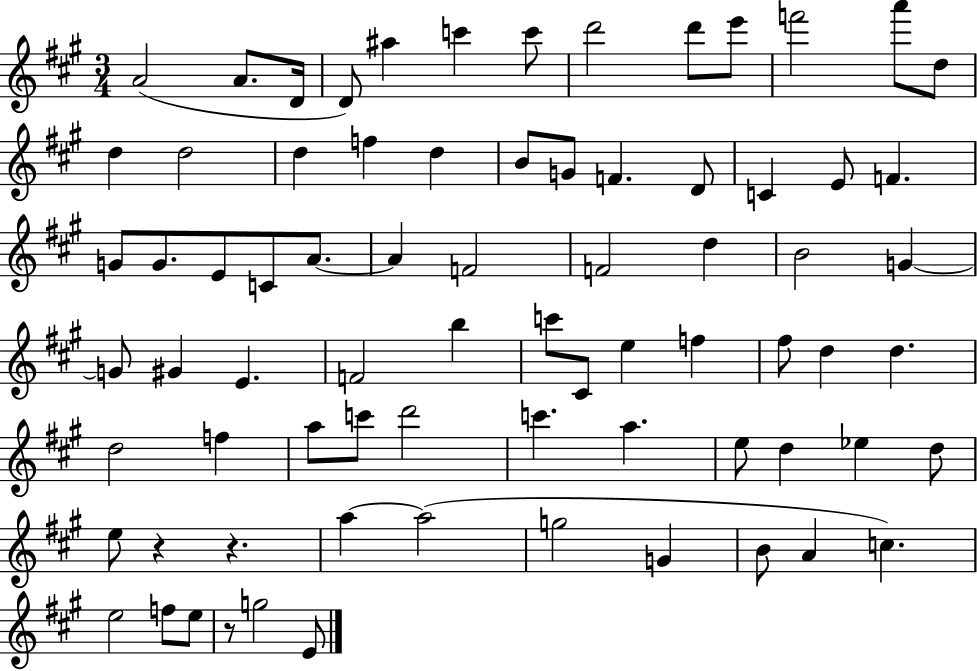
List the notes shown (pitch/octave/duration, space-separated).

A4/h A4/e. D4/s D4/e A#5/q C6/q C6/e D6/h D6/e E6/e F6/h A6/e D5/e D5/q D5/h D5/q F5/q D5/q B4/e G4/e F4/q. D4/e C4/q E4/e F4/q. G4/e G4/e. E4/e C4/e A4/e. A4/q F4/h F4/h D5/q B4/h G4/q G4/e G#4/q E4/q. F4/h B5/q C6/e C#4/e E5/q F5/q F#5/e D5/q D5/q. D5/h F5/q A5/e C6/e D6/h C6/q. A5/q. E5/e D5/q Eb5/q D5/e E5/e R/q R/q. A5/q A5/h G5/h G4/q B4/e A4/q C5/q. E5/h F5/e E5/e R/e G5/h E4/e